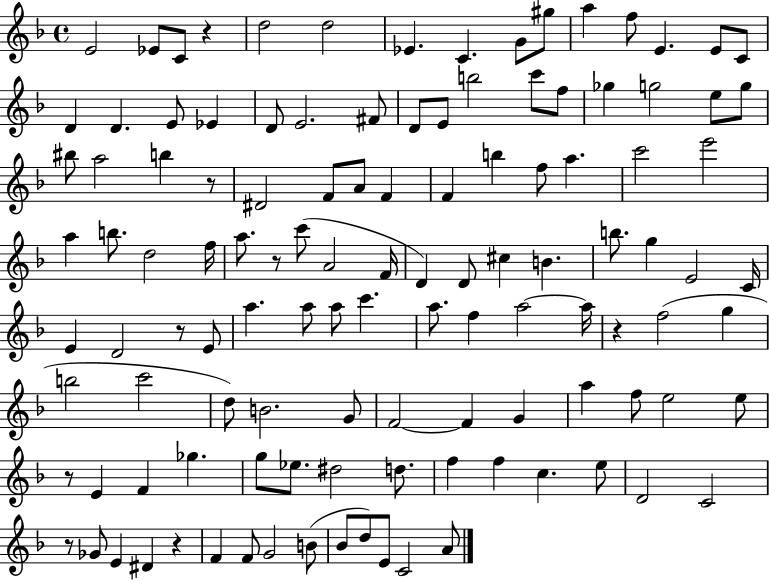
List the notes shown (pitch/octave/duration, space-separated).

E4/h Eb4/e C4/e R/q D5/h D5/h Eb4/q. C4/q. G4/e G#5/e A5/q F5/e E4/q. E4/e C4/e D4/q D4/q. E4/e Eb4/q D4/e E4/h. F#4/e D4/e E4/e B5/h C6/e F5/e Gb5/q G5/h E5/e G5/e B#5/e A5/h B5/q R/e D#4/h F4/e A4/e F4/q F4/q B5/q F5/e A5/q. C6/h E6/h A5/q B5/e. D5/h F5/s A5/e. R/e C6/e A4/h F4/s D4/q D4/e C#5/q B4/q. B5/e. G5/q E4/h C4/s E4/q D4/h R/e E4/e A5/q. A5/e A5/e C6/q. A5/e. F5/q A5/h A5/s R/q F5/h G5/q B5/h C6/h D5/e B4/h. G4/e F4/h F4/q G4/q A5/q F5/e E5/h E5/e R/e E4/q F4/q Gb5/q. G5/e Eb5/e. D#5/h D5/e. F5/q F5/q C5/q. E5/e D4/h C4/h R/e Gb4/e E4/q D#4/q R/q F4/q F4/e G4/h B4/e Bb4/e D5/e E4/e C4/h A4/e